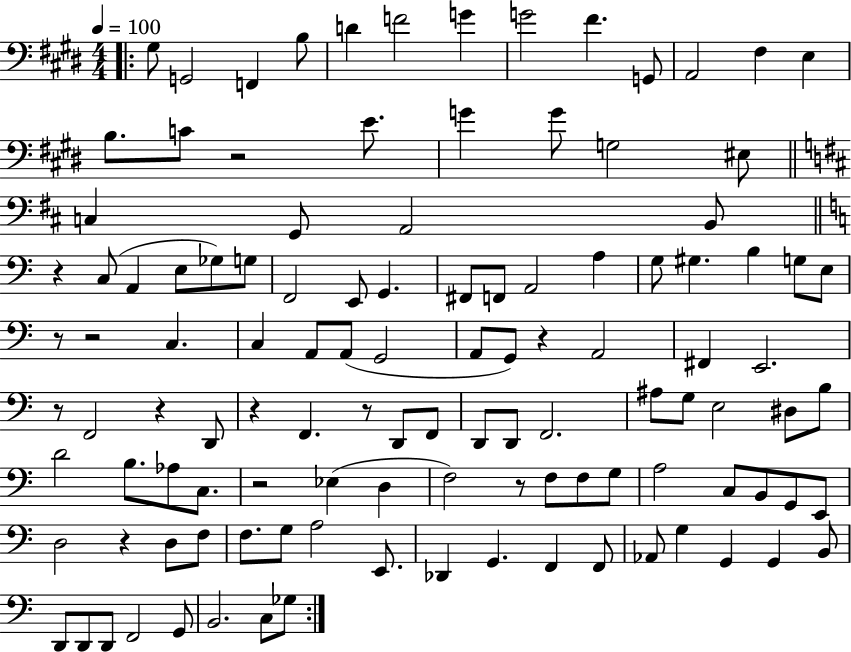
X:1
T:
M:4/4
L:1/8
Q:1/4=100
K:E clef=bass
|: G, =G,,4 =F,,2 B, | =D2 =F4 =G2 | =G4 F3 =G,, | A,,4 F,2 E,2 |
B,3/2 =C z4 E3/2 | =G2 =G =G,4 ^E, ||
K:D clef=bass
=C,2 G,, A,,4 B,, ||
K:C clef=bass
z2 (C, A,,2 E, _G,) =G, | F,,4 E,, G,,3 | ^F,, =F,, A,,4 A,2 | G, ^G,3 B,2 =G, E, |
z z4 C,3 | C,2 A,, (A,, G,,4 | A,, G,,) z2 A,,4 | ^F,,2 E,,6 |
z F,,4 z2 D,, | z2 F,,3 z D,, F,, | D,, D,, F,,6 | ^A, G, E,4 ^D, B, |
D4 B,3/2 _A, C,3/2 | z4 (_E,2 D,2 | F,4) z F, F, G, | A,4 C, B,, G,, E,, |
D,4 z2 D, F, | F,3/2 G, A,4 E,,3/2 | _D,,2 G,,3 F,,2 F,, | _A,, G,2 G,,2 G,,2 B,, |
D,, D,, D,, F,,4 G,, | B,,6 C, _G, :|